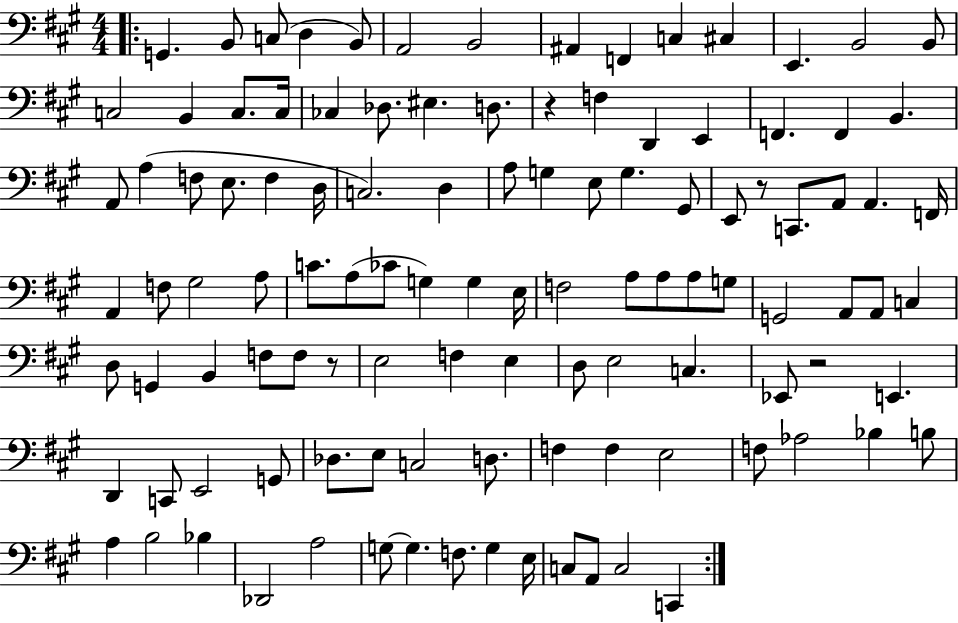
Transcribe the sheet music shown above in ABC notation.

X:1
T:
M:4/4
L:1/8
K:A clef=bass
|: =G,,3 B,, (=C, D,2 B,,) | A,,4 B,,4 | ^A,,2 =F,,2 =C,2 ^C,2 | E,,3 B,,4 B,, |
=C,4 B,,2 =C,3/2 =C,/2 | _C,2 _D,3/2 ^E,3 =D,3/2 | z2 =F,2 D,,2 E,,2 | =F,,3 =F,,2 B,,3 |
A,, (A,2 =F, E,3/2 =F,2 D,/2 | =C,6) D,2 | A, =G,2 E, =G,3 ^G,, | E,, z =C,,3/2 A,, A,,3 =F,,/2 |
A,,2 =F, G,4 A, | =C3/2 (A, _C =G,2) =G,2 E,/2 | =F,4 A, A, A, =G, | =G,,4 A,, A,, =C,2 |
D, =G,,2 B,,2 =F, =F, z | E,4 =F,2 E,2 | D, E,4 =C,3 | _E,, z4 =E,,3 |
D,,2 =C,, E,,4 =G,, | _D,3/2 E, =C,4 =D,3/2 | =F,2 =F,2 E,4 | =F, _A,4 _B,2 =B, |
A,2 B,4 _B,2 | _D,,4 A,4 | =G,- =G,3 =F,3/2 =G,2 E,/2 | =C, A,, =C,4 =C,,2 :|